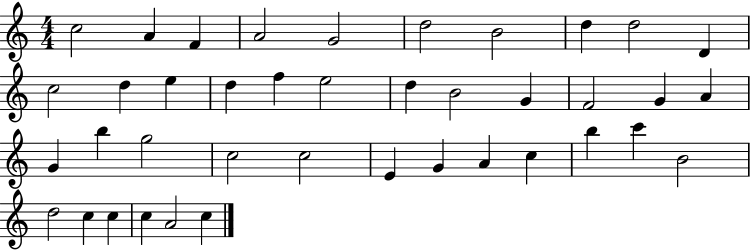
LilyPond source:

{
  \clef treble
  \numericTimeSignature
  \time 4/4
  \key c \major
  c''2 a'4 f'4 | a'2 g'2 | d''2 b'2 | d''4 d''2 d'4 | \break c''2 d''4 e''4 | d''4 f''4 e''2 | d''4 b'2 g'4 | f'2 g'4 a'4 | \break g'4 b''4 g''2 | c''2 c''2 | e'4 g'4 a'4 c''4 | b''4 c'''4 b'2 | \break d''2 c''4 c''4 | c''4 a'2 c''4 | \bar "|."
}